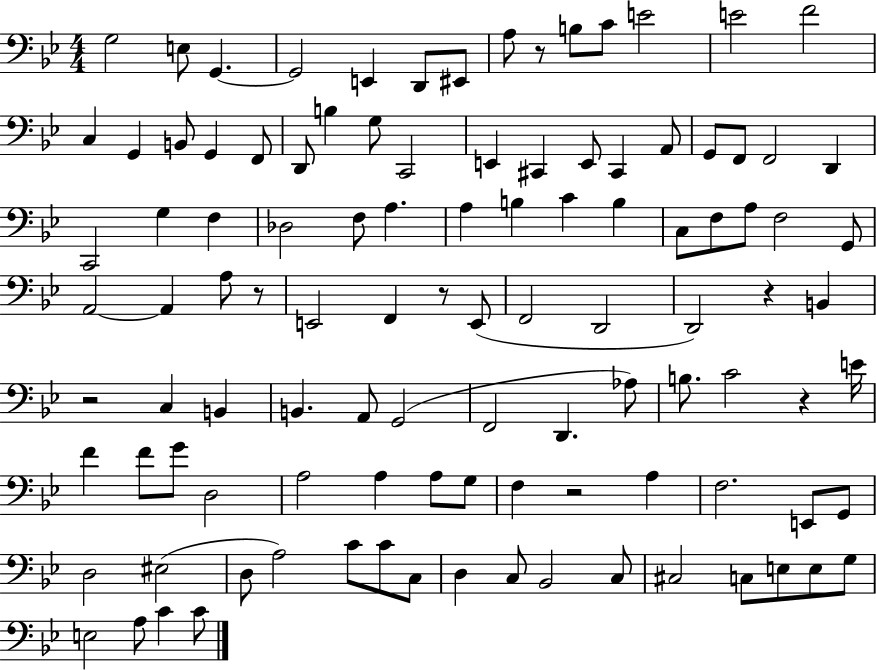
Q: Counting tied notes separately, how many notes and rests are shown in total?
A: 107